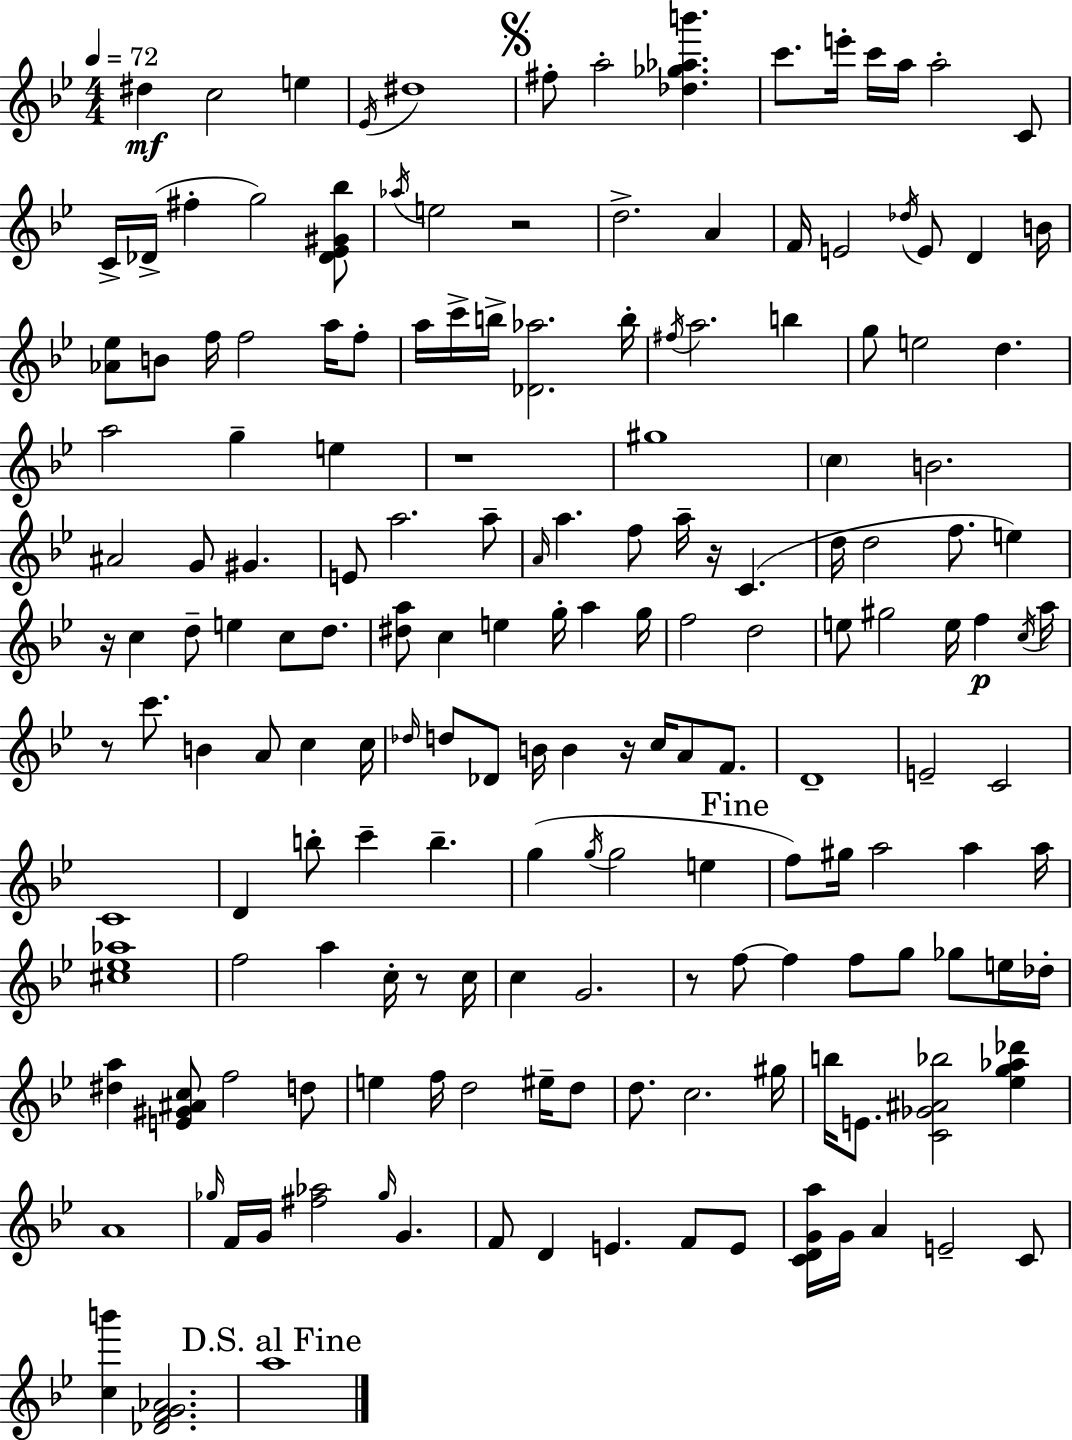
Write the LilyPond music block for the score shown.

{
  \clef treble
  \numericTimeSignature
  \time 4/4
  \key g \minor
  \tempo 4 = 72
  dis''4\mf c''2 e''4 | \acciaccatura { ees'16 } dis''1 | \mark \markup { \musicglyph "scripts.segno" } fis''8-. a''2-. <des'' ges'' aes'' b'''>4. | c'''8. e'''16-. c'''16 a''16 a''2-. c'8 | \break c'16-> des'16->( fis''4-. g''2) <des' ees' gis' bes''>8 | \acciaccatura { aes''16 } e''2 r2 | d''2.-> a'4 | f'16 e'2 \acciaccatura { des''16 } e'8 d'4 b'16 | \break <aes' ees''>8 b'8 f''16 f''2 a''16 f''8-. | a''16 c'''16-> b''16-> <des' aes''>2. b''16-. | \acciaccatura { fis''16 } a''2. b''4 | g''8 e''2 d''4. | \break a''2 g''4-- e''4 | r1 | gis''1 | \parenthesize c''4 b'2. | \break ais'2 g'8 gis'4. | e'8 a''2. a''8-- | \grace { a'16 } a''4. f''8 a''16-- r16 c'4.( | d''16 d''2 f''8. e''4) | \break r16 c''4 d''8-- e''4 c''8 d''8. | <dis'' a''>8 c''4 e''4 g''16-. a''4 g''16 | f''2 d''2 | e''8 gis''2 e''16 f''4\p \acciaccatura { c''16 } a''16 | \break r8 c'''8. b'4 a'8 c''4 c''16 | \grace { des''16 } d''8 des'8 b'16 b'4 r16 c''16 a'8 f'8. | d'1-- | e'2-- c'2 | \break c'1 | d'4 b''8-. c'''4-- b''4.-- | g''4( \acciaccatura { g''16 } g''2 e''4 | \once \override Score.RehearsalMark.break-visibility = #begin-of-line-invisible \once \override Score.RehearsalMark.self-alignment-X = #RIGHT \mark "Fine" f''8) gis''16 a''2 a''4 a''16 | \break <cis'' ees'' aes''>1 | f''2 a''4 c''16-. r8 c''16 | c''4 g'2. | r8 f''8~ f''4 f''8 g''8 ges''8 e''16 des''16-. | \break <dis'' a''>4 <e' gis' ais' c''>8 f''2 d''8 | e''4 f''16 d''2 eis''16-- d''8 | d''8. c''2. gis''16 | b''16 e'8. <c' ges' ais' bes''>2 <ees'' g'' aes'' des'''>4 | \break a'1 | \grace { ges''16 } f'16 g'16 <fis'' aes''>2 \grace { ges''16 } g'4. | f'8 d'4 e'4. f'8 e'8 | <c' d' g' a''>16 g'16 a'4 e'2-- c'8 | \break <c'' b'''>4 <des' f' g' aes'>2. | a''1 | \once \override Score.RehearsalMark.break-visibility = #begin-of-line-invisible \once \override Score.RehearsalMark.self-alignment-X = #RIGHT \mark "D.S. al Fine" \bar "|."
}